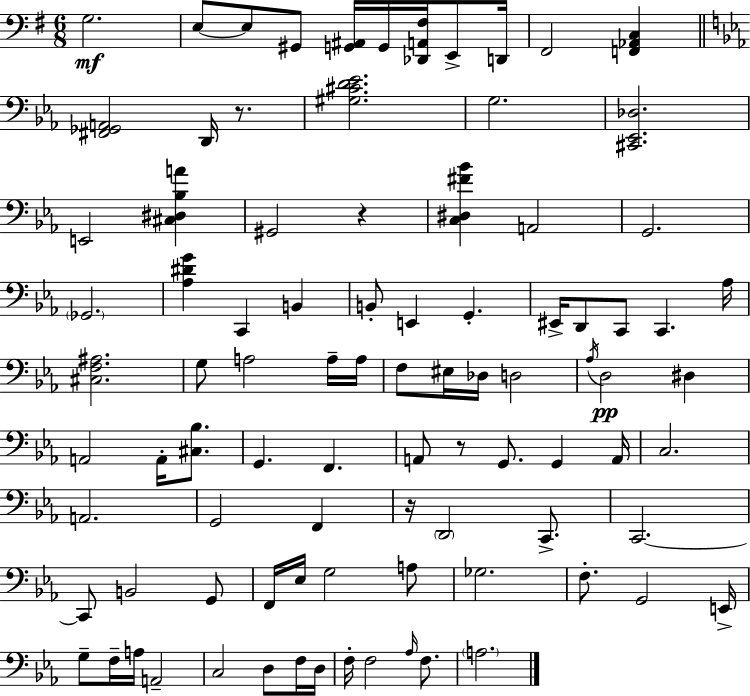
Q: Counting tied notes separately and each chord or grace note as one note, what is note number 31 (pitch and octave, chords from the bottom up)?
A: D2